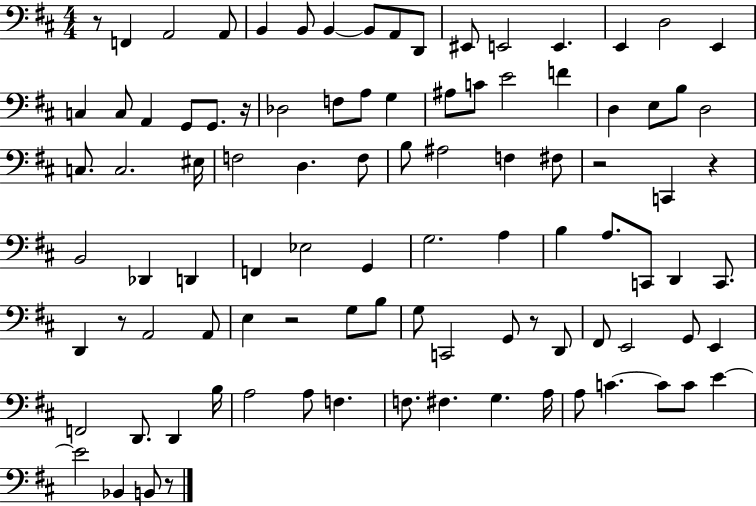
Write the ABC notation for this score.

X:1
T:
M:4/4
L:1/8
K:D clef=bass
z =F,,2 A,,4 A,, | B,,2 B,, B,,2- B,, A,, D,, | ^E,, =E,,4 =E,,3 | E,,2 D,4 E,,2 |
=C,2 =C, A,,2 G,, G,,3/2 z/2 | _D,4 =F, A, G,2 | ^A, =C E4 =F2 | D,2 E, B, D,4 |
=C,3/2 =C,6 ^E,/2 | =F,4 D,3 =F, | B, ^A,4 =F,2 ^F, | z4 =C,,2 z2 |
B,,4 _D,,2 =D,,2 | =F,,2 _E,4 G,,2 | G,6 A,2 | B,2 A,3/2 =C,, D,,2 =C,,3/2 |
D,,2 z A,,4 A,, | E,2 z4 G, B, | G, =C,,4 G,, z D,, | F,, E,,4 G,, E,,2 |
=F,,4 D,,3/2 D,,2 B,/2 | A,4 A, =F,3 | =F,3/2 ^F,3 G,3 A,/2 | A, =C3- =C =C E2- |
E4 _B,,2 =B,, z |]